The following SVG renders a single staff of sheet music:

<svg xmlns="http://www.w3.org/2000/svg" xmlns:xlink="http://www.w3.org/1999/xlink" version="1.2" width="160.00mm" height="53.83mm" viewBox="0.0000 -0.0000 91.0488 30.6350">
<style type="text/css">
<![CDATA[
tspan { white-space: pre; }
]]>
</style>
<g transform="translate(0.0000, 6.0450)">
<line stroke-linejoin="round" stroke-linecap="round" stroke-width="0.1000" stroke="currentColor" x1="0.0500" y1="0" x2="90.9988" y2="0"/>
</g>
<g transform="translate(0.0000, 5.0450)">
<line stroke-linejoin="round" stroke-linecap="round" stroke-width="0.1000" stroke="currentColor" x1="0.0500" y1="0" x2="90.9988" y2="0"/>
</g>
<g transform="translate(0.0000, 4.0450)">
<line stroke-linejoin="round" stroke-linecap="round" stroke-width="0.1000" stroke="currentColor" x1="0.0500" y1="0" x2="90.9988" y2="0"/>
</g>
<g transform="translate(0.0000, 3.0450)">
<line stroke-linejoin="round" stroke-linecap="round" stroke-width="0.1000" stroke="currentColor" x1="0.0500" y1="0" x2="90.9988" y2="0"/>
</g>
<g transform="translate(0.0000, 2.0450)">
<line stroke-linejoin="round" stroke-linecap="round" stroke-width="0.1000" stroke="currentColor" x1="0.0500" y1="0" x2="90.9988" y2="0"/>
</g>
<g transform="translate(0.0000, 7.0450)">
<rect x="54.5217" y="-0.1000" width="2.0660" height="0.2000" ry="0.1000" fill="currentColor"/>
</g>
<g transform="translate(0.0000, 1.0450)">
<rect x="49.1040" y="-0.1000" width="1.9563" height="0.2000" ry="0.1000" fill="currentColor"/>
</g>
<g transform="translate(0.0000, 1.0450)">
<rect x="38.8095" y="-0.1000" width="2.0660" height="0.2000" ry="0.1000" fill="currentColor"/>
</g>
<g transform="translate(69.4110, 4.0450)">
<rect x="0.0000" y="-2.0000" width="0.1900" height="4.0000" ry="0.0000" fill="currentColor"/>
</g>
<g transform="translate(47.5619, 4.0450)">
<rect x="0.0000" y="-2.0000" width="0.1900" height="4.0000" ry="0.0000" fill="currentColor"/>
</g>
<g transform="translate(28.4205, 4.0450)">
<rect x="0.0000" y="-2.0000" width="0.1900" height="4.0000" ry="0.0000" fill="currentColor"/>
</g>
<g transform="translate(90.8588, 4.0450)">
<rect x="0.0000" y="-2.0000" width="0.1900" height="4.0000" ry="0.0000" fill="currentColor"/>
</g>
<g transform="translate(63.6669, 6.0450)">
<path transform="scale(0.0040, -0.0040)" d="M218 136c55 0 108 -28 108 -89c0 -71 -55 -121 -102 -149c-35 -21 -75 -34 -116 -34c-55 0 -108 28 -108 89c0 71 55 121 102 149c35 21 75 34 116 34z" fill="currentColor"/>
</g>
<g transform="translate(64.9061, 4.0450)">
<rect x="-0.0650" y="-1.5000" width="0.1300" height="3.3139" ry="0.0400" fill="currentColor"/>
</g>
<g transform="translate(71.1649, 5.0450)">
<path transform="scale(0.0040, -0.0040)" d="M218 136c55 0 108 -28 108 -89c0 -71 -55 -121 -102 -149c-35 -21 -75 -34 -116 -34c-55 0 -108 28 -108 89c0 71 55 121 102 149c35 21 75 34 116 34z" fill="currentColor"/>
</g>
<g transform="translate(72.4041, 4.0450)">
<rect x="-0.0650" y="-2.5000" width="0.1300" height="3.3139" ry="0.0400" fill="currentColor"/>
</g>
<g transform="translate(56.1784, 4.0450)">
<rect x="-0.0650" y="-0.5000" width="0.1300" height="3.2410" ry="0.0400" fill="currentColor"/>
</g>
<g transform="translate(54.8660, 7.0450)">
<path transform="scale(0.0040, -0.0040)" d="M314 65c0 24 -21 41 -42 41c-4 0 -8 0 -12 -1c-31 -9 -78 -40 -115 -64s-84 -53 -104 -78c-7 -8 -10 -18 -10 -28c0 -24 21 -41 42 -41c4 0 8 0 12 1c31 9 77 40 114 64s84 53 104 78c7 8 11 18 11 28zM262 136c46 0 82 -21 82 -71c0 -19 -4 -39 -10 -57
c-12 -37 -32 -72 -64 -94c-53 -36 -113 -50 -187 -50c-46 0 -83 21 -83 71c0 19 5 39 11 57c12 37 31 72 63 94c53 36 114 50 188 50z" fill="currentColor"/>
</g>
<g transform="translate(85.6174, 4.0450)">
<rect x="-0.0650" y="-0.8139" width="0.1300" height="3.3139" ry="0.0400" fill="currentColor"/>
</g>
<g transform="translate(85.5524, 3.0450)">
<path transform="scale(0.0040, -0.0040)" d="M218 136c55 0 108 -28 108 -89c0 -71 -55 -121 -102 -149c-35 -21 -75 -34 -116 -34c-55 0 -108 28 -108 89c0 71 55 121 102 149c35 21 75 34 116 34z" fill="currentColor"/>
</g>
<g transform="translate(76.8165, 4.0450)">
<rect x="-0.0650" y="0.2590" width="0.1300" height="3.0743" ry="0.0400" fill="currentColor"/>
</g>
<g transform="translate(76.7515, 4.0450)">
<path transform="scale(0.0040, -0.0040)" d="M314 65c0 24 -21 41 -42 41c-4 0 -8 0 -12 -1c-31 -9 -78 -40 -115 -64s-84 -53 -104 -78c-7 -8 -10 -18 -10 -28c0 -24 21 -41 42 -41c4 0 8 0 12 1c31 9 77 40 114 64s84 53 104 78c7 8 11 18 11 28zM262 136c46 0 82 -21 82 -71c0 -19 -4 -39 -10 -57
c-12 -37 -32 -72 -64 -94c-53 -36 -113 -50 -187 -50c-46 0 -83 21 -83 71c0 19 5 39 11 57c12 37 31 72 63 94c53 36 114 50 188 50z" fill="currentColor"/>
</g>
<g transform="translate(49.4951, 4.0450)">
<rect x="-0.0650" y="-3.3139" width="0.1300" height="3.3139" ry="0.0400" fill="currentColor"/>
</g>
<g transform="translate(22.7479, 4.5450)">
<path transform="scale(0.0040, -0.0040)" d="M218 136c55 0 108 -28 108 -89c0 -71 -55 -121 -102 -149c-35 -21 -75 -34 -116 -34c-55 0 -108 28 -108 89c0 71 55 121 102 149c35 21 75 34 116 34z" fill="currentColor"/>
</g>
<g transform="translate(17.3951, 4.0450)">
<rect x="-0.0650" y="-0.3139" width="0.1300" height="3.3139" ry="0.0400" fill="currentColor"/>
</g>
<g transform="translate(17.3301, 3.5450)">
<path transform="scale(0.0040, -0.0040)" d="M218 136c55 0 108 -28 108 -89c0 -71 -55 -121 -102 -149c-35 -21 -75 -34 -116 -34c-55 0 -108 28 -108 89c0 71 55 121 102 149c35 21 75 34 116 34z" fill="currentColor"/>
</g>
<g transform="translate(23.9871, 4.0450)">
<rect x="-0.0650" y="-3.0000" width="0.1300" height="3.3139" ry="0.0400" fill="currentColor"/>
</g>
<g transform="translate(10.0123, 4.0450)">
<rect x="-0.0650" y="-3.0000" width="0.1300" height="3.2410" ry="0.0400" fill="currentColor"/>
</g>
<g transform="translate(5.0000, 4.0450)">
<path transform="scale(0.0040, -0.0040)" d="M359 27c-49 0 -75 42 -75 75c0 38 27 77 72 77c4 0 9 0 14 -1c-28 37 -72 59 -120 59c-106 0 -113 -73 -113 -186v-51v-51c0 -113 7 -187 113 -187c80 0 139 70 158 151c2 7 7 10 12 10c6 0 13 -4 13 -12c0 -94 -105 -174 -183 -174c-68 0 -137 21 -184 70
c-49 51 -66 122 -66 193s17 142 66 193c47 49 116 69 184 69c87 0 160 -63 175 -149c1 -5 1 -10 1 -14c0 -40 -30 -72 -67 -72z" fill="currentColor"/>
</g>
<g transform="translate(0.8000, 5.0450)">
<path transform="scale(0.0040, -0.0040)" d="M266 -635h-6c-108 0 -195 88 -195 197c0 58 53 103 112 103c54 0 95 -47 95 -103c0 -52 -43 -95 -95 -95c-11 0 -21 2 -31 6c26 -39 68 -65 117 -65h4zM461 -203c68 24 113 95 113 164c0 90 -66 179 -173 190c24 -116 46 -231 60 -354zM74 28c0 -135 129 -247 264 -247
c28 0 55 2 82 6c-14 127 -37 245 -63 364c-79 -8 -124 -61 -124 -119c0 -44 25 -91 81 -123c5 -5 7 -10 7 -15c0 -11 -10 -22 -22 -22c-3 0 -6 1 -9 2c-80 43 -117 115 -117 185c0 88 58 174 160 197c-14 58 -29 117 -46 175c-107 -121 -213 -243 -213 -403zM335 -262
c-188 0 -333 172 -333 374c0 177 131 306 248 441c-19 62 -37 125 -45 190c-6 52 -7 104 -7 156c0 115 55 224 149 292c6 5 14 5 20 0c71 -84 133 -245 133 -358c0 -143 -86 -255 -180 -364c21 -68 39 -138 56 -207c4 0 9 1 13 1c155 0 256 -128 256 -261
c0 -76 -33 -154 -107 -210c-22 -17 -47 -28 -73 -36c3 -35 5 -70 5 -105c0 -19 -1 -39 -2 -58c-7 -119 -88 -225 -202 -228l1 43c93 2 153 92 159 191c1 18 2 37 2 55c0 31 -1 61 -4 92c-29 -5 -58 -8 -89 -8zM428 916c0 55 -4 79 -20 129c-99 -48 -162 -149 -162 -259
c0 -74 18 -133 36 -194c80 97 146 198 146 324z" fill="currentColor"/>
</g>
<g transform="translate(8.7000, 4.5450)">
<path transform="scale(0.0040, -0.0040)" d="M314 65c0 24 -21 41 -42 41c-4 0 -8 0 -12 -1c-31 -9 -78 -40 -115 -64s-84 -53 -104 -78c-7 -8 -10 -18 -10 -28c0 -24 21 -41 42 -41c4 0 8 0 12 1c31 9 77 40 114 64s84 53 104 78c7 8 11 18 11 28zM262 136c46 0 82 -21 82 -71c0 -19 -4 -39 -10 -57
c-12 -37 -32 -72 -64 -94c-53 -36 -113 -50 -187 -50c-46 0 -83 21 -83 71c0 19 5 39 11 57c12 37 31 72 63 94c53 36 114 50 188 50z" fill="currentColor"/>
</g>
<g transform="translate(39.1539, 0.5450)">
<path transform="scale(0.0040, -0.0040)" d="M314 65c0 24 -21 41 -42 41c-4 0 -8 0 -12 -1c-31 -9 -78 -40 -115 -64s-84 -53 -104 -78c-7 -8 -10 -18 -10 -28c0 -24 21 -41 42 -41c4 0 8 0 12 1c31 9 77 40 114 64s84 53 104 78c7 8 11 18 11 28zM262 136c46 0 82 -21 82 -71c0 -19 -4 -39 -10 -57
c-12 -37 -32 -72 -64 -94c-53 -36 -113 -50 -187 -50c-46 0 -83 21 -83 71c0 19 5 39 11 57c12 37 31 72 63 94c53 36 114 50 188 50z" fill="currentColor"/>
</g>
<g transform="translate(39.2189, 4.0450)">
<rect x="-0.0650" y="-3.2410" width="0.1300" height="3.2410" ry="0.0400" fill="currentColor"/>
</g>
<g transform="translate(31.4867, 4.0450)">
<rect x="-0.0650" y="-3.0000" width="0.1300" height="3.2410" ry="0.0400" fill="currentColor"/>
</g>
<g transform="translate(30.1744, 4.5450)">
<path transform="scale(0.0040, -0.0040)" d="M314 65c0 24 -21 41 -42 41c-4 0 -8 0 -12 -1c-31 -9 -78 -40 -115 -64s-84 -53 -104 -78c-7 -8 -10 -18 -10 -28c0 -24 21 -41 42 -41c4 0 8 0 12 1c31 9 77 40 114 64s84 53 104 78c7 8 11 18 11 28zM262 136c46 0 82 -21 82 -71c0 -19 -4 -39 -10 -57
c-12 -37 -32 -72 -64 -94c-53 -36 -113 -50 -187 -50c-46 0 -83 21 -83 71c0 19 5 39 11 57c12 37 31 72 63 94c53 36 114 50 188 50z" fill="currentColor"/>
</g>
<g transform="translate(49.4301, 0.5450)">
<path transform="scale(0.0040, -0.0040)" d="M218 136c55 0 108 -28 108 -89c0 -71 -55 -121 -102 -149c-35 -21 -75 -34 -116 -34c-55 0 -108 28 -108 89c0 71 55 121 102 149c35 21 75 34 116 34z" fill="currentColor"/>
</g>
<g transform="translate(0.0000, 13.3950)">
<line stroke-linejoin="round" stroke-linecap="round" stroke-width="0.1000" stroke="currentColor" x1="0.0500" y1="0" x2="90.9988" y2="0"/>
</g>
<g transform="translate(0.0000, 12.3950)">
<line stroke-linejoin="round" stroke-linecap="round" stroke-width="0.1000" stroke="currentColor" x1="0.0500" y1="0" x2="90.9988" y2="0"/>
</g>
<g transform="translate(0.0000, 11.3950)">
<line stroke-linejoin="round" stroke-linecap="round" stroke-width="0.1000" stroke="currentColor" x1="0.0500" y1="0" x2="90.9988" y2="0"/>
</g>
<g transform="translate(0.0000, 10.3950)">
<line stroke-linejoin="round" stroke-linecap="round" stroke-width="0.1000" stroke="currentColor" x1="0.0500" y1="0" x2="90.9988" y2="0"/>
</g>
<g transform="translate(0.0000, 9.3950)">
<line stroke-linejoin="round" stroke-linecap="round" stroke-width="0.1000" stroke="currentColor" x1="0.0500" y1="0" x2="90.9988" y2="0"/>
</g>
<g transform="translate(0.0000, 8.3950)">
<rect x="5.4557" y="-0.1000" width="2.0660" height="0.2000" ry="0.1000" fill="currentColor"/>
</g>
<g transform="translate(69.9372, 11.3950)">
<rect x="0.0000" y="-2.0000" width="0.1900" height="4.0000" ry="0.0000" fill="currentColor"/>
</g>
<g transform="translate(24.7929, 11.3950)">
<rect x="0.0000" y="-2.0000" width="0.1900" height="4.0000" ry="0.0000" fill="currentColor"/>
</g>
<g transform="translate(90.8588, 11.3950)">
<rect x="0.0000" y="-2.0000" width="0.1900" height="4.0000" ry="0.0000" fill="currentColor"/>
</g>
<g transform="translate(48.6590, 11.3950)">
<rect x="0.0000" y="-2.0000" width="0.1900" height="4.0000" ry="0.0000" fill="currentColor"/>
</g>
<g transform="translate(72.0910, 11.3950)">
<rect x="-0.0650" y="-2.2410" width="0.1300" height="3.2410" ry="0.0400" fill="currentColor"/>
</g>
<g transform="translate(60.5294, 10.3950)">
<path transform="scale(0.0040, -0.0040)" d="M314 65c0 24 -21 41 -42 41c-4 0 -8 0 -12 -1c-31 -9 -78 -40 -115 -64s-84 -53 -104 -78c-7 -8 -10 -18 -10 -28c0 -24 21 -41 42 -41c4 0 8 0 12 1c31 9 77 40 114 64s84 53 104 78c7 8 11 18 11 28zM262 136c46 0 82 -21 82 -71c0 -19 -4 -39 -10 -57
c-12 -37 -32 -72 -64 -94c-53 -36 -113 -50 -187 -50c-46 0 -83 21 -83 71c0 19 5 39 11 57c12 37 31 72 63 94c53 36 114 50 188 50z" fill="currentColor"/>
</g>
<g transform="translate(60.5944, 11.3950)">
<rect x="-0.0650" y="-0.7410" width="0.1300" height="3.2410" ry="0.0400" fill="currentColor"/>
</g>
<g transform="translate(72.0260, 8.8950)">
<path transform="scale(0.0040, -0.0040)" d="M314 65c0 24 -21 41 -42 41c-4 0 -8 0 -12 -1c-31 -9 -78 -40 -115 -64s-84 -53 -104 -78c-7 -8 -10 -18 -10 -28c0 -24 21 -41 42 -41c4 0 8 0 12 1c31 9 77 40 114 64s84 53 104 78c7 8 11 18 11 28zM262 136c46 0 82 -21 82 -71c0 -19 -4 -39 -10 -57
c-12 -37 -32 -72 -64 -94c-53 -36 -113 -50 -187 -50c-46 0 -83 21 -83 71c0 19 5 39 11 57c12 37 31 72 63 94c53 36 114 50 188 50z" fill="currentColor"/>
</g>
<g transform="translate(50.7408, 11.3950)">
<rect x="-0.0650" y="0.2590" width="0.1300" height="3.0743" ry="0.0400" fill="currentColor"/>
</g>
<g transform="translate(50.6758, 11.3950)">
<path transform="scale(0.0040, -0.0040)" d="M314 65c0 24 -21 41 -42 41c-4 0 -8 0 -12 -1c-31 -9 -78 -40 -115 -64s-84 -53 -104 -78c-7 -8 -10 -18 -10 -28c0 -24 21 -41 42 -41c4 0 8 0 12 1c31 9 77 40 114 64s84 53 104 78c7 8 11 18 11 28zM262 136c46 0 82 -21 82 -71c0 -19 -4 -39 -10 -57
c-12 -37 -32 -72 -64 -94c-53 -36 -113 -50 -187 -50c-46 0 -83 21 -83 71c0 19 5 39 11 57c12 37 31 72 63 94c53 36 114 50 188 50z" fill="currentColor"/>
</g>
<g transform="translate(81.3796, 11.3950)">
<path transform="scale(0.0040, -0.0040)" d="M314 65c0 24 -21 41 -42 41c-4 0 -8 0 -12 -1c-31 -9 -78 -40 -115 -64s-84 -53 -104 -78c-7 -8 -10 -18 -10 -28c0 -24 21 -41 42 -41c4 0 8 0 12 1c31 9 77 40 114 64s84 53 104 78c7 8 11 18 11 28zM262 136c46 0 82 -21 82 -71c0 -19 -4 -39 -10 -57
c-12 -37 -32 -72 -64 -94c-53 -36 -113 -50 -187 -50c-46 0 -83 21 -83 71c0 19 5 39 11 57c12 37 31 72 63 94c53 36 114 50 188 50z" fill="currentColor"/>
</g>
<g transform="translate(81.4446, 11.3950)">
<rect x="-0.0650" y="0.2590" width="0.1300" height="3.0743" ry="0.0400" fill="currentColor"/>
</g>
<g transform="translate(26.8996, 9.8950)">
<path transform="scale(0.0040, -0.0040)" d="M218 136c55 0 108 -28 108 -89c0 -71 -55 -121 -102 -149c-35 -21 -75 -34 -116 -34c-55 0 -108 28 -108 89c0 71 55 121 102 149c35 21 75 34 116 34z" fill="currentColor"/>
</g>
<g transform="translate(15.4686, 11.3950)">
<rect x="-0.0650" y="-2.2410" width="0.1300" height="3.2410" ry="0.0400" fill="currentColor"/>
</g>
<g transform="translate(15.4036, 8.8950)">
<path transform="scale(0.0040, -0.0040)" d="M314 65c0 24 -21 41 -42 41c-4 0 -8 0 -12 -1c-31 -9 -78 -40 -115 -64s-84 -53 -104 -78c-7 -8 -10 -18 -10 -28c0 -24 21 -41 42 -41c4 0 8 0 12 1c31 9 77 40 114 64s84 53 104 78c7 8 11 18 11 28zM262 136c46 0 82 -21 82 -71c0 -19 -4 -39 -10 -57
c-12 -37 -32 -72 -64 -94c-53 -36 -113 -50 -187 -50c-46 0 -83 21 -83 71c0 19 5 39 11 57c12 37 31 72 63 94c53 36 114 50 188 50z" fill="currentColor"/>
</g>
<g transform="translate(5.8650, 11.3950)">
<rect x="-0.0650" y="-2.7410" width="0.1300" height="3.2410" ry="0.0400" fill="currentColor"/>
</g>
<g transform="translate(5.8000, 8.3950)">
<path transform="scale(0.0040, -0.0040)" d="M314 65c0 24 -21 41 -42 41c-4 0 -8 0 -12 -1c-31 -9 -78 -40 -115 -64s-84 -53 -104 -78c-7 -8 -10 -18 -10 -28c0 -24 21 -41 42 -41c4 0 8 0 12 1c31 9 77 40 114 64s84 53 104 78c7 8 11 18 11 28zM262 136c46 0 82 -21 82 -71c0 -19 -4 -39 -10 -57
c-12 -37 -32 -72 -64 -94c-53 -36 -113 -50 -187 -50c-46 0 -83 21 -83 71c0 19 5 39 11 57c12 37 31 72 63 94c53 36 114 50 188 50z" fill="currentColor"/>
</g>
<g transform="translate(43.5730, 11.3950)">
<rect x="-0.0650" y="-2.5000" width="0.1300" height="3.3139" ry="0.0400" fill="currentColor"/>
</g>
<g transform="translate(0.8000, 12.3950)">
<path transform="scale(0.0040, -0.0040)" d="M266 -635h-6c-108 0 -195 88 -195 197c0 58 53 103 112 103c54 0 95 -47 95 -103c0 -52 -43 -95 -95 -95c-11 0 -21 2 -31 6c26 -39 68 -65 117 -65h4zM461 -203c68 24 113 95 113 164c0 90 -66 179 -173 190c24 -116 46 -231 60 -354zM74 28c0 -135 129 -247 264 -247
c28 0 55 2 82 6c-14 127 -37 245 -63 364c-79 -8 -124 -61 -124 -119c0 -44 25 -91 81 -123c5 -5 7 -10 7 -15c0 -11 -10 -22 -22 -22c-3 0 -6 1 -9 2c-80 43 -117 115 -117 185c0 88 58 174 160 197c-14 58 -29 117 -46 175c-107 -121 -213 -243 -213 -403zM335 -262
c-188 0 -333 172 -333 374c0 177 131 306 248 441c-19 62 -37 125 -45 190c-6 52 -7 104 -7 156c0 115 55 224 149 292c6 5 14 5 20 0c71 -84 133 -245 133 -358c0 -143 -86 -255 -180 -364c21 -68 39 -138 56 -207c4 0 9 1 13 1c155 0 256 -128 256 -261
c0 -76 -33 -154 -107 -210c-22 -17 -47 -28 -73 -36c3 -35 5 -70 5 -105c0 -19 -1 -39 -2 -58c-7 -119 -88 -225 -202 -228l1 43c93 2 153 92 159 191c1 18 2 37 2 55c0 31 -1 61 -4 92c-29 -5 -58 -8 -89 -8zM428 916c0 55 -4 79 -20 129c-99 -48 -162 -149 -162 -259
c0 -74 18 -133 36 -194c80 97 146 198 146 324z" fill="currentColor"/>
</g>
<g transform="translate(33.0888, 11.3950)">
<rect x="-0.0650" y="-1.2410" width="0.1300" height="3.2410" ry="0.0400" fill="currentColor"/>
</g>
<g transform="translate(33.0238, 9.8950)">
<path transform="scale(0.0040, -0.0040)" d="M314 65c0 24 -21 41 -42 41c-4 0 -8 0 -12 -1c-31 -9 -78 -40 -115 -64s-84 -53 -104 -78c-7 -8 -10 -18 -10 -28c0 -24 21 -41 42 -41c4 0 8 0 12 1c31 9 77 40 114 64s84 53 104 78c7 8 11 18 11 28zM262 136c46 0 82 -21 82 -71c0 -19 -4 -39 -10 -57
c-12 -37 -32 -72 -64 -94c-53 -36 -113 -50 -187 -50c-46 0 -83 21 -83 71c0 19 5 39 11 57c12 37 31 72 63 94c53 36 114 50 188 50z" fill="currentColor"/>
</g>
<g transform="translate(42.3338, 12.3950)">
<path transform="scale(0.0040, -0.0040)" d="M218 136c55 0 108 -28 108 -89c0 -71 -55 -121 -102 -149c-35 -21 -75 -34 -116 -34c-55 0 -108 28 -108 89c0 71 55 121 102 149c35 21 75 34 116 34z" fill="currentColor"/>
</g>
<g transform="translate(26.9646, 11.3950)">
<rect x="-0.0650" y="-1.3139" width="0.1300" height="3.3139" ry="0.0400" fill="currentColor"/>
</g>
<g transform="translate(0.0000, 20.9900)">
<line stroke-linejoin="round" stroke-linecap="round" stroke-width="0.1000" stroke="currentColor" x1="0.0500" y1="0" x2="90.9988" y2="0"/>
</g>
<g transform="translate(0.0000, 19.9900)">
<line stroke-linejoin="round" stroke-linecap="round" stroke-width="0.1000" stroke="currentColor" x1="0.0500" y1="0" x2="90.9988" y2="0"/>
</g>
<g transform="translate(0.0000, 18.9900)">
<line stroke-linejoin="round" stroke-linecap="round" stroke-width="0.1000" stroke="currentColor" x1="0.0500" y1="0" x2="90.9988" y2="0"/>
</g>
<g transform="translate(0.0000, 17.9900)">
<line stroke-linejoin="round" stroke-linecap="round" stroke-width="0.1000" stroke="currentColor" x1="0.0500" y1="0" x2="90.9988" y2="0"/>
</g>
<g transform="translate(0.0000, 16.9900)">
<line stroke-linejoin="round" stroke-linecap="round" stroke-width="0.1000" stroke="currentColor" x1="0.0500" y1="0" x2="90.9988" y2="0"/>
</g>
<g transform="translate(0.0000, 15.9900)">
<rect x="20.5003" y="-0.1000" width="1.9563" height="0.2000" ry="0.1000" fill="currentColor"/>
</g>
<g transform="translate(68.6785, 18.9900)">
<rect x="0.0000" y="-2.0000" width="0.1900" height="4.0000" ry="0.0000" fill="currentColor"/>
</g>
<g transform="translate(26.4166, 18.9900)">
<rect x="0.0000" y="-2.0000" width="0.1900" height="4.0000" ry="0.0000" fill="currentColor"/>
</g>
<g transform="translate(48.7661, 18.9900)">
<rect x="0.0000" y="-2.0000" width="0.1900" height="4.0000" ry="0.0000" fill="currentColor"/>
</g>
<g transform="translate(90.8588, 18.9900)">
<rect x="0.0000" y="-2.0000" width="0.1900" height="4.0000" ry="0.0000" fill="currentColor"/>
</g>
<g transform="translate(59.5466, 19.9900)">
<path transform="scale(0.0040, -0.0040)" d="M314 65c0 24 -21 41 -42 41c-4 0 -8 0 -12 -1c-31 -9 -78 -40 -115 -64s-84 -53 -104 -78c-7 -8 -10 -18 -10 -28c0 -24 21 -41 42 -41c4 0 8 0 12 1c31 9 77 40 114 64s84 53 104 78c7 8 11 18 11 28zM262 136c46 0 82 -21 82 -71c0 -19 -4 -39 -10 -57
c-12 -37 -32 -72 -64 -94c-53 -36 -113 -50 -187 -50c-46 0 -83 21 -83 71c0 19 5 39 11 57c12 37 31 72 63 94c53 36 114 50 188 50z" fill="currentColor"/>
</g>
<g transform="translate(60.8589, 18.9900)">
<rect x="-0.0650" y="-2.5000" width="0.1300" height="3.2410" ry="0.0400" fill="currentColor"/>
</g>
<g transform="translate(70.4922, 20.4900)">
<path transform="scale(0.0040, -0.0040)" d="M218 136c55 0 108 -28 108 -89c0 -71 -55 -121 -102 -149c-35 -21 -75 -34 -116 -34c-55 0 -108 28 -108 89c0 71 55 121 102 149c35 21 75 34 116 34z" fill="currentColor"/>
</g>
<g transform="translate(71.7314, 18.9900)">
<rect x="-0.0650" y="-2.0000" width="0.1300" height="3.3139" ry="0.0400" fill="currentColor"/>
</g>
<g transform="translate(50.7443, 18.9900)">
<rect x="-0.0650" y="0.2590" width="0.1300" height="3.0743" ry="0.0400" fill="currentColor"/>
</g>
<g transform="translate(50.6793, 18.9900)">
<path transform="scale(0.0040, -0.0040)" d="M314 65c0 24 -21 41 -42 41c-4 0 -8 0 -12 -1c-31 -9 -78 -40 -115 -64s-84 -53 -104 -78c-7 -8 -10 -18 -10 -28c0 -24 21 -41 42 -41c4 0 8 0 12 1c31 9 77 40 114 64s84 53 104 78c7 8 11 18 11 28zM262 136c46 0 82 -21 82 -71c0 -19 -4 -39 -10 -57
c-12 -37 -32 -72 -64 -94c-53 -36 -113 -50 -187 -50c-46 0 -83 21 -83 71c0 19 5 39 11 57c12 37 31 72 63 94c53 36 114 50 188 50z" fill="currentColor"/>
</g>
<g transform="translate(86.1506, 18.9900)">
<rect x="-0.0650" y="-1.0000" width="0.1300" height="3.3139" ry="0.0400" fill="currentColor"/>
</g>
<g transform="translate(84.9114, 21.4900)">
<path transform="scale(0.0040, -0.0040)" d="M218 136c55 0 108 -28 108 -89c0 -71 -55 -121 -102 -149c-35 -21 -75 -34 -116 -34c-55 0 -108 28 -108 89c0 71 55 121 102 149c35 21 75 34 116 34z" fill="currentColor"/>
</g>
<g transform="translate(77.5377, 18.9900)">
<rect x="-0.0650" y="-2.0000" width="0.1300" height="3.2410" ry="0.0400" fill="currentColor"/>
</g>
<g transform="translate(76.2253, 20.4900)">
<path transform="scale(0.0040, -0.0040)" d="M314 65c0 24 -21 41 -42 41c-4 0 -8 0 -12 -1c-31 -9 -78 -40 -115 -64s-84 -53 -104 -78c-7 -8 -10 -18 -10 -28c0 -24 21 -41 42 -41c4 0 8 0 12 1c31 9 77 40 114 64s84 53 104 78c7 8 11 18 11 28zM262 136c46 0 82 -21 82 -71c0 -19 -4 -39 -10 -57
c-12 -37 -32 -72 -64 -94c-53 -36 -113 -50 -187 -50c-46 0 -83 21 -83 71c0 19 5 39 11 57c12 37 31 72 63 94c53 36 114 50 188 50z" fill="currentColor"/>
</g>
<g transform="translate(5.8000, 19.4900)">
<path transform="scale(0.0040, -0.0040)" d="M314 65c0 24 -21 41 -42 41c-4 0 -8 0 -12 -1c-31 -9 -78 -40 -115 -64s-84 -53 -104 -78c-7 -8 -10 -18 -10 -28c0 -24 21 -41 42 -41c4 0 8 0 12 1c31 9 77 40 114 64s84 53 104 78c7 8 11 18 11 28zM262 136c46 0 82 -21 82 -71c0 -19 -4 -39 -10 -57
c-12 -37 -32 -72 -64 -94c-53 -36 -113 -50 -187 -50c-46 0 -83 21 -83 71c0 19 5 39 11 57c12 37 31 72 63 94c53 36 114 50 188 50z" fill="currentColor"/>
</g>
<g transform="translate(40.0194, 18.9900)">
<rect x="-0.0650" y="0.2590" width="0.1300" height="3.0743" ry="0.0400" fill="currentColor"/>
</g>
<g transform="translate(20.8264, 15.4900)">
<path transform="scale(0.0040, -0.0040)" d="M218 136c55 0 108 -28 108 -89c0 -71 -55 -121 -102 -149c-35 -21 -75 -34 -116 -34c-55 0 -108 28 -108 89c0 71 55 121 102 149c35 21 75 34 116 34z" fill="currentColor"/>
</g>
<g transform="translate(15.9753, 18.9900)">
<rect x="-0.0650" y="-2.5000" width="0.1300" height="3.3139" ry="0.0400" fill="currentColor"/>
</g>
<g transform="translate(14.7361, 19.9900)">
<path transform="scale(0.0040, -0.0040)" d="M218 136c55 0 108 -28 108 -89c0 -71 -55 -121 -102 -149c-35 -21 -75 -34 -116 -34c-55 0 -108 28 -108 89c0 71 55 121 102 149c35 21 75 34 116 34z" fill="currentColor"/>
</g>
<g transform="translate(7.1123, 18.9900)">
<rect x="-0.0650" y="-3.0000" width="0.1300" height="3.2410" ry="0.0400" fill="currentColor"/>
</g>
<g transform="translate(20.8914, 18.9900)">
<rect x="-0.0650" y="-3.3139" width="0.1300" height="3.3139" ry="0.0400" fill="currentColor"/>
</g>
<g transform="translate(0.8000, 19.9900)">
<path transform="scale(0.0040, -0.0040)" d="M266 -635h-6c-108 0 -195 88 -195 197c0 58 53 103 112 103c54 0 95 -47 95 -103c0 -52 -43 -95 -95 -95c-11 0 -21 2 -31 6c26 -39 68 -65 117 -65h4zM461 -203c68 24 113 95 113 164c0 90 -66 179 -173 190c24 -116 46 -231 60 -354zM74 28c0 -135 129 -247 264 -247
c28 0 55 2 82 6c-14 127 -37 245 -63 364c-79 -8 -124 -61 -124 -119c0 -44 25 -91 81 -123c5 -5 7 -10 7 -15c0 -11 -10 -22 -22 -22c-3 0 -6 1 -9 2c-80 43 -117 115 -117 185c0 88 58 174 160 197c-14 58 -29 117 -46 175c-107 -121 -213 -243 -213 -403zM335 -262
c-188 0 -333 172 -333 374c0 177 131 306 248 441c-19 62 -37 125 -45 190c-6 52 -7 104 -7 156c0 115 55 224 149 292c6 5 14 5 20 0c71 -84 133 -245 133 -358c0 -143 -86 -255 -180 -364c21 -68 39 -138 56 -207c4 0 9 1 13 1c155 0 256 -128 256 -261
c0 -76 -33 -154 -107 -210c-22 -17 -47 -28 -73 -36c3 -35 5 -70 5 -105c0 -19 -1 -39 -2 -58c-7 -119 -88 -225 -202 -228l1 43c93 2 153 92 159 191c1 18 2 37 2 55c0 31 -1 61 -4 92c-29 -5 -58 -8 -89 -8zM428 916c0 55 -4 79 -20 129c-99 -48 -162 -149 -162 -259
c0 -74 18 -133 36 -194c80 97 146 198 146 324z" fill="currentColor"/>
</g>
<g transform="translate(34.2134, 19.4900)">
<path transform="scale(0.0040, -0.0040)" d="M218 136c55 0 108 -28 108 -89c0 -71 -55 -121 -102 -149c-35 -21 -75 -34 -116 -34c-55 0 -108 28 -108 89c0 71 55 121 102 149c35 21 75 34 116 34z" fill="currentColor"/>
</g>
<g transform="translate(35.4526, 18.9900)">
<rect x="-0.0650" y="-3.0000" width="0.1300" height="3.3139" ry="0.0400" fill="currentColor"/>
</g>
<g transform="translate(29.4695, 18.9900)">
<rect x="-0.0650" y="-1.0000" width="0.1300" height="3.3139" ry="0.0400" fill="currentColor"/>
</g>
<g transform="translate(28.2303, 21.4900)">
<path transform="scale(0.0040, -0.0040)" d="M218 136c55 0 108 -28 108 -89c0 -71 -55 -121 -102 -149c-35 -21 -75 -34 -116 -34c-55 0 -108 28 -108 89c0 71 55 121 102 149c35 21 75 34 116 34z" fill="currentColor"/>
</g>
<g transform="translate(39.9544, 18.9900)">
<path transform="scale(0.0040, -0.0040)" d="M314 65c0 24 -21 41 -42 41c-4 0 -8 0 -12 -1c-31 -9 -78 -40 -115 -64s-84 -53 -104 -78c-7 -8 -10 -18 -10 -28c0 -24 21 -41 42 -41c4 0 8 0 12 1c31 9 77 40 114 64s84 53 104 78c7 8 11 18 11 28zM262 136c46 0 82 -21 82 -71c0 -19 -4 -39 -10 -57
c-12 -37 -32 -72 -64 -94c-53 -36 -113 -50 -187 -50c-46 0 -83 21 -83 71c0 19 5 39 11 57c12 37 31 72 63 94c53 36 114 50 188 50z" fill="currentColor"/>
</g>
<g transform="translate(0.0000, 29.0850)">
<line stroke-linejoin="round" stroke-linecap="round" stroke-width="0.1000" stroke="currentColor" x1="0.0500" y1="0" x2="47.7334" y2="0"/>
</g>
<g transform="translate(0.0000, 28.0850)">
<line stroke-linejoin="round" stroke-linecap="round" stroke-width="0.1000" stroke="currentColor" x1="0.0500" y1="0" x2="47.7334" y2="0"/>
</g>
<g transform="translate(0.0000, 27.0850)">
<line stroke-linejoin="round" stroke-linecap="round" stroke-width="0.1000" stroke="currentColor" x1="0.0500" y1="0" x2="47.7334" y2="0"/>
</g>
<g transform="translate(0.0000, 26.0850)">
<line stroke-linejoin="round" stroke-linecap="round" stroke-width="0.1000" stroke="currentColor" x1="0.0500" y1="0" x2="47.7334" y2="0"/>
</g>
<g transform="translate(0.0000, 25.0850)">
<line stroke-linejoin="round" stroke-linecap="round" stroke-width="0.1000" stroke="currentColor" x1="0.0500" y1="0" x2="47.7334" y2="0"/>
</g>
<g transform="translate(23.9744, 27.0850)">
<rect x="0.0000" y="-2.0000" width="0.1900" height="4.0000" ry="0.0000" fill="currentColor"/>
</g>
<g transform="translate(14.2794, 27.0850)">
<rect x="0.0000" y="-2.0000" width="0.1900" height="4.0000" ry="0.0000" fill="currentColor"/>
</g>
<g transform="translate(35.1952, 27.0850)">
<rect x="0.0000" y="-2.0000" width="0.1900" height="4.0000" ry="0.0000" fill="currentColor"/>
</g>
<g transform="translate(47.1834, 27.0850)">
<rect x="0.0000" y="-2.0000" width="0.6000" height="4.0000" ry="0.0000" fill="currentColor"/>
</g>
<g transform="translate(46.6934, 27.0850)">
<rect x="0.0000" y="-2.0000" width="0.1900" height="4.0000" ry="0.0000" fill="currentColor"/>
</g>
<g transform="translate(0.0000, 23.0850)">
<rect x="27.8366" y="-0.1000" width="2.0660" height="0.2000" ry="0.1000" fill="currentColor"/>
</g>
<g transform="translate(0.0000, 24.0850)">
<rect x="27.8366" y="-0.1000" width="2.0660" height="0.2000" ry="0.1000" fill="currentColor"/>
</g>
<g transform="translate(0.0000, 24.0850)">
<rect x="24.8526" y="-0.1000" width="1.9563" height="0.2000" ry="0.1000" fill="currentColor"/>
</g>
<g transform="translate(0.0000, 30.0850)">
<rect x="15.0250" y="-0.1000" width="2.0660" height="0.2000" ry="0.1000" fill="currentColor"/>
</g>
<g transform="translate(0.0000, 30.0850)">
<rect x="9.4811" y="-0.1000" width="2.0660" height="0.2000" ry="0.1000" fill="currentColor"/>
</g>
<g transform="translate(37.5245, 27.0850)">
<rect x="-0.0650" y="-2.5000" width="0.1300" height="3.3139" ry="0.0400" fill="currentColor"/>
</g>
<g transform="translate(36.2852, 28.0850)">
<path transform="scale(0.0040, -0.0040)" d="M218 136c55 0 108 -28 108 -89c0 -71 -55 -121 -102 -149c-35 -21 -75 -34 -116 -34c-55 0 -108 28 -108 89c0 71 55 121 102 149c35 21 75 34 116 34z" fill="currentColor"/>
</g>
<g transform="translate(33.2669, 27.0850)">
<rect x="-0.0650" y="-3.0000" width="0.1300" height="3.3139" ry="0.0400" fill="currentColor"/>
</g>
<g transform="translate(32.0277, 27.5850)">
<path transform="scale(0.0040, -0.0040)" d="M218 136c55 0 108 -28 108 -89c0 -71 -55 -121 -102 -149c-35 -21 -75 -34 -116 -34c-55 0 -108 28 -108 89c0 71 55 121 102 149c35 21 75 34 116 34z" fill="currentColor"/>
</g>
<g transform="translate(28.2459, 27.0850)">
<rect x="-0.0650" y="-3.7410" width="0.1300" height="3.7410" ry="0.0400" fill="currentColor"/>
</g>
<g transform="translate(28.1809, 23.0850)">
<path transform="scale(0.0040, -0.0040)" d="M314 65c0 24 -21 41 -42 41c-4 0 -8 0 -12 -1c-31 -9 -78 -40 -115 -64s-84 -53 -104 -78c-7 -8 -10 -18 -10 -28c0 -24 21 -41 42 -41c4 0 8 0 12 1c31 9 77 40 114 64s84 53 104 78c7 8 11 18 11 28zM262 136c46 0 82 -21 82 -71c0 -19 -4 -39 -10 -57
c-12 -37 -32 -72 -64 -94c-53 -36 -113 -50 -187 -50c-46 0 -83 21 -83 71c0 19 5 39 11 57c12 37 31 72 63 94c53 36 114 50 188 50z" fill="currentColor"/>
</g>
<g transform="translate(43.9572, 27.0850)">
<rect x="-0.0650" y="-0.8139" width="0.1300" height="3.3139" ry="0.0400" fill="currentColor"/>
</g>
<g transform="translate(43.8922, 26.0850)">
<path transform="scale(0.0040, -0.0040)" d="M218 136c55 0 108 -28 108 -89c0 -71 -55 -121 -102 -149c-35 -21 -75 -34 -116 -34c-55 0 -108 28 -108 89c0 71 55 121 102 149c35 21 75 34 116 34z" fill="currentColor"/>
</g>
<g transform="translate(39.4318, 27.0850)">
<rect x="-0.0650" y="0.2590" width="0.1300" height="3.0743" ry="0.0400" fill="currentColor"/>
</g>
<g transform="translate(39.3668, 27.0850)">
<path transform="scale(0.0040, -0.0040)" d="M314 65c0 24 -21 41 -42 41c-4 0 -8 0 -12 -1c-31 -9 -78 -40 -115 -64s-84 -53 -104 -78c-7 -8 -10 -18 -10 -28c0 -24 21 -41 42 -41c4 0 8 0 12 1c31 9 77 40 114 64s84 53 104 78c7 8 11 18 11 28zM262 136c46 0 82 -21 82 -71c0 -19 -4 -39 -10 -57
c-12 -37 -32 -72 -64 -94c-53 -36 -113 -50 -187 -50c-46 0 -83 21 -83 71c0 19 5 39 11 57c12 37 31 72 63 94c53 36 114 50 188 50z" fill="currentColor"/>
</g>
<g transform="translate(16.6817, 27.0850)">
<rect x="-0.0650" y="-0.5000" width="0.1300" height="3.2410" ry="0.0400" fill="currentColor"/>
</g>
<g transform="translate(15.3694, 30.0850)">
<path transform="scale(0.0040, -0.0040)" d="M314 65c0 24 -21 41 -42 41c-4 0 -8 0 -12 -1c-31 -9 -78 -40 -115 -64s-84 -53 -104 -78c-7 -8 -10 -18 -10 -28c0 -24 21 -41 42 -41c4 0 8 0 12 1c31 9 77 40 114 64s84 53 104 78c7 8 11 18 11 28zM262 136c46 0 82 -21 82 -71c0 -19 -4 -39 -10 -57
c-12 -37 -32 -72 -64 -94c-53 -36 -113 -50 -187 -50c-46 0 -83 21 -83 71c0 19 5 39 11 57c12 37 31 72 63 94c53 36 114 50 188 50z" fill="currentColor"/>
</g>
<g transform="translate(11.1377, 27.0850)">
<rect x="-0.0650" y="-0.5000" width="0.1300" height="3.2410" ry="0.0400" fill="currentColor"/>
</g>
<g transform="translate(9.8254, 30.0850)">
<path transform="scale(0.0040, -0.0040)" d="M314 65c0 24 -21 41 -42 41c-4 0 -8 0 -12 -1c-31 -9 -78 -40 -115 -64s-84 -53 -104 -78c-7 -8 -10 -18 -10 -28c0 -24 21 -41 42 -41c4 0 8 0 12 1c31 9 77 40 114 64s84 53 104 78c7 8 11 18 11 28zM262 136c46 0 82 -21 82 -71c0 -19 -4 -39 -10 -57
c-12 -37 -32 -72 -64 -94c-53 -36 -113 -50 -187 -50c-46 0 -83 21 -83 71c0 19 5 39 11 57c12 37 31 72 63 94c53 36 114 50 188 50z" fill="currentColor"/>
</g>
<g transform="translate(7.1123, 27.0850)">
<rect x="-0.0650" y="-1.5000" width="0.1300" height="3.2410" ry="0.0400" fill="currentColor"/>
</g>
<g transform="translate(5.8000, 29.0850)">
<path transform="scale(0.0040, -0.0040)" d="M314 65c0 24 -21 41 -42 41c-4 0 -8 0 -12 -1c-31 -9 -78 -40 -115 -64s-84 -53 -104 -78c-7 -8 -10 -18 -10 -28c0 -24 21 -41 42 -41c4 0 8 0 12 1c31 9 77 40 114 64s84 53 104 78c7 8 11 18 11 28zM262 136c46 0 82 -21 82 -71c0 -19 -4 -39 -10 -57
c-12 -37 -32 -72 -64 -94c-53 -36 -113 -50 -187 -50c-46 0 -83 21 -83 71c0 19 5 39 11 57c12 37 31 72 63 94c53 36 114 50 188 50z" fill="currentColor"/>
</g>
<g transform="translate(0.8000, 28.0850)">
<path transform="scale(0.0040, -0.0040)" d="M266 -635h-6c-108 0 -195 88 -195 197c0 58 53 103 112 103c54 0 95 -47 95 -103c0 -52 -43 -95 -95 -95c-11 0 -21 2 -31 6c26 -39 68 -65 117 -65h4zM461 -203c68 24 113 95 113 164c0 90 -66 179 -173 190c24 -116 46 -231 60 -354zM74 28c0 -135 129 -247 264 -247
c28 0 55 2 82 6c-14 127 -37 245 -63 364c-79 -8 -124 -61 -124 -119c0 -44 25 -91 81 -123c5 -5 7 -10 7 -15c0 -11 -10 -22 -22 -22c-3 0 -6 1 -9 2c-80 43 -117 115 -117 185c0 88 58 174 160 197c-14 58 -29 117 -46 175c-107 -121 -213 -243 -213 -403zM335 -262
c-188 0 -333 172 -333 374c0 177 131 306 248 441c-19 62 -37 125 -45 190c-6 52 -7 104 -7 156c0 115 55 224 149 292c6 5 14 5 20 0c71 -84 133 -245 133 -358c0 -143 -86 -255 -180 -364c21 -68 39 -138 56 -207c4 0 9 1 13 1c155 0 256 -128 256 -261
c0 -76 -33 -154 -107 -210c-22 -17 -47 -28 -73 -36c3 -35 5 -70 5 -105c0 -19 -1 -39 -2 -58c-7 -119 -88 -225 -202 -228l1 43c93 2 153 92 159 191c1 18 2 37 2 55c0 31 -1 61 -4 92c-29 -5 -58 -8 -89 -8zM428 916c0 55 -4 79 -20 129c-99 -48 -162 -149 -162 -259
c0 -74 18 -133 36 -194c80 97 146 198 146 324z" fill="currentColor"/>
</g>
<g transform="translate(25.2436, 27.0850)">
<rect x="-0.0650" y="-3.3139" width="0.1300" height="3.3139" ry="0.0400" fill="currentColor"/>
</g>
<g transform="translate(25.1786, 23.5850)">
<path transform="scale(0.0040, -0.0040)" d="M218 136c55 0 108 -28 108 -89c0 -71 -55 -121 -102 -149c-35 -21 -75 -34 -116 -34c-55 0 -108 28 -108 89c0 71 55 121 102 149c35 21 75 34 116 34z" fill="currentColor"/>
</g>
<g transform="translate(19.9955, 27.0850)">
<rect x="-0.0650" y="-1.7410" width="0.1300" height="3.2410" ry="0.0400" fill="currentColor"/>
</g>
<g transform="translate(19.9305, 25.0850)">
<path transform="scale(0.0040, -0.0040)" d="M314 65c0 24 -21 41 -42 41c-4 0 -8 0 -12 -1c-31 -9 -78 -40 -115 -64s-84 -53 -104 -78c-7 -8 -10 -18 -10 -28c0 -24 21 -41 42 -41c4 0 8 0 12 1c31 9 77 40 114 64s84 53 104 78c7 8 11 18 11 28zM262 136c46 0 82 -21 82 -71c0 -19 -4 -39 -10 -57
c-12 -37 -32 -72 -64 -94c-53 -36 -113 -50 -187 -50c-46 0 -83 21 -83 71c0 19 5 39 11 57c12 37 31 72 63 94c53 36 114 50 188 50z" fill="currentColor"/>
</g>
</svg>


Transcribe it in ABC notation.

X:1
T:
M:C
L:1/8
K:C
A4 c2 A2 | A4 b4 | b2 C4 E2 | G2 B4 d2 |
a4 g4 | e2 e4 G2 | B4 d4 | g4 B4 |
A4 G2 b2 | D2 A2 B4 | B4 G4 | F2 F4 D2 |
E4 C4 | C4 f4 | b2 c'4 A2 | G2 B4 d2 |]